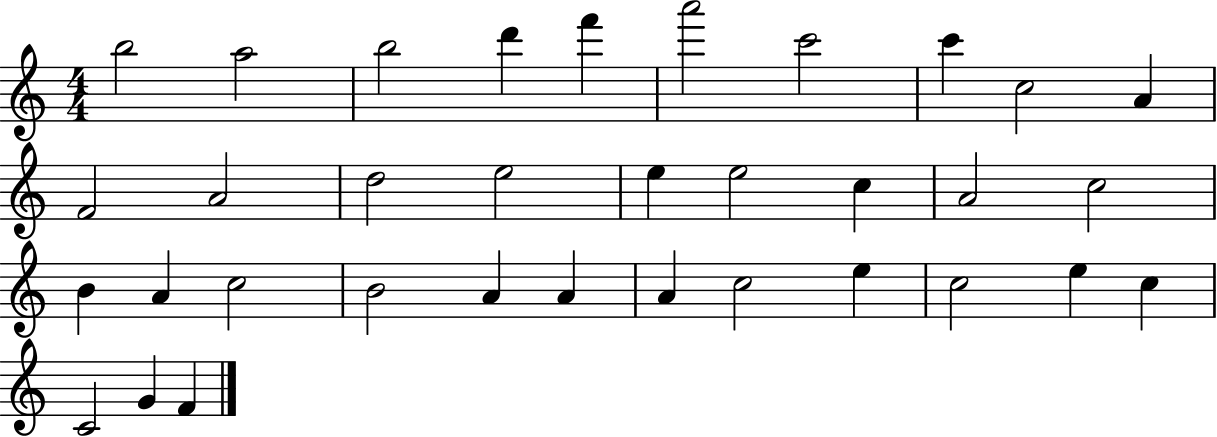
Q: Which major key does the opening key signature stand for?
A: C major